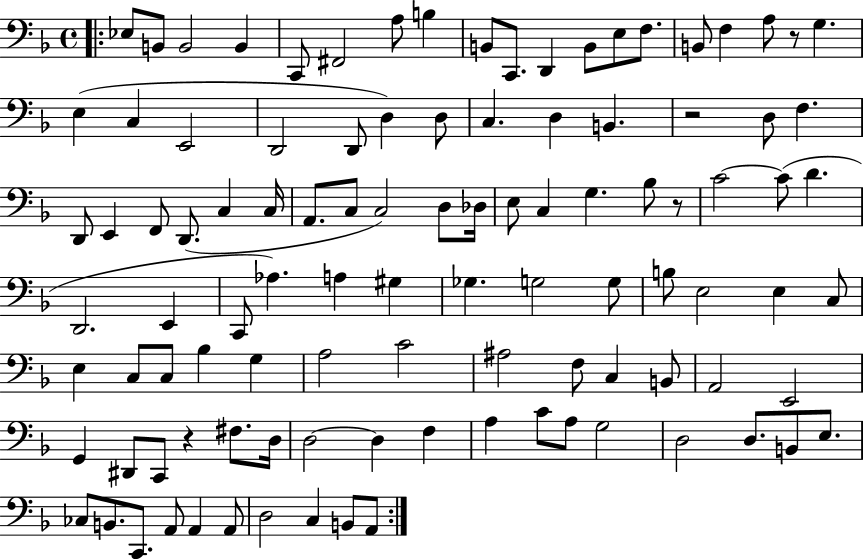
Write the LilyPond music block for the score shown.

{
  \clef bass
  \time 4/4
  \defaultTimeSignature
  \key f \major
  \repeat volta 2 { \bar ".|:" ees8 b,8 b,2 b,4 | c,8 fis,2 a8 b4 | b,8 c,8. d,4 b,8 e8 f8. | b,8 f4 a8 r8 g4. | \break e4( c4 e,2 | d,2 d,8 d4) d8 | c4. d4 b,4. | r2 d8 f4. | \break d,8 e,4 f,8 d,8.( c4 c16 | a,8. c8 c2) d8 des16 | e8 c4 g4. bes8 r8 | c'2~ c'8( d'4. | \break d,2. e,4 | c,8 aes4.) a4 gis4 | ges4. g2 g8 | b8 e2 e4 c8 | \break e4 c8 c8 bes4 g4 | a2 c'2 | ais2 f8 c4 b,8 | a,2 e,2 | \break g,4 dis,8 c,8 r4 fis8. d16 | d2~ d4 f4 | a4 c'8 a8 g2 | d2 d8. b,8 e8. | \break ces8 b,8. c,8. a,8 a,4 a,8 | d2 c4 b,8 a,8 | }
}